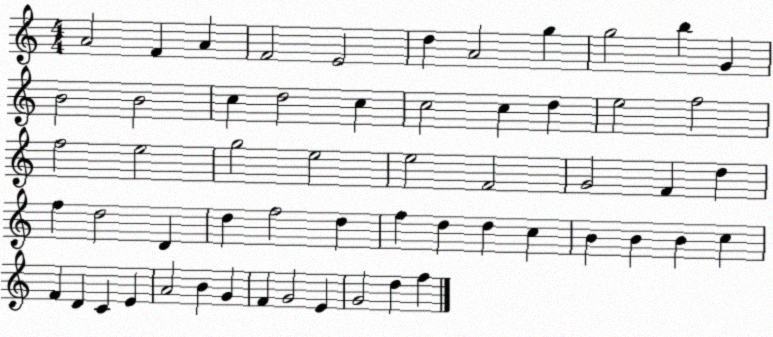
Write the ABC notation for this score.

X:1
T:
M:4/4
L:1/8
K:C
A4 F2 A2 | F4 E4 | d2 A4 g2 | g4 b2 G2 |
B4 B4 | c2 d4 c2 | c4 c2 d2 | e4 f4 |
f4 e4 | g4 e4 | e4 F4 | G4 F2 d2 |
f2 d4 D2 | d2 f4 d2 | f2 d2 d2 c2 | B2 B2 B2 c2 |
F2 D2 C2 E2 | A4 B2 G2 | F2 G4 E2 | G4 d2 f2 |]